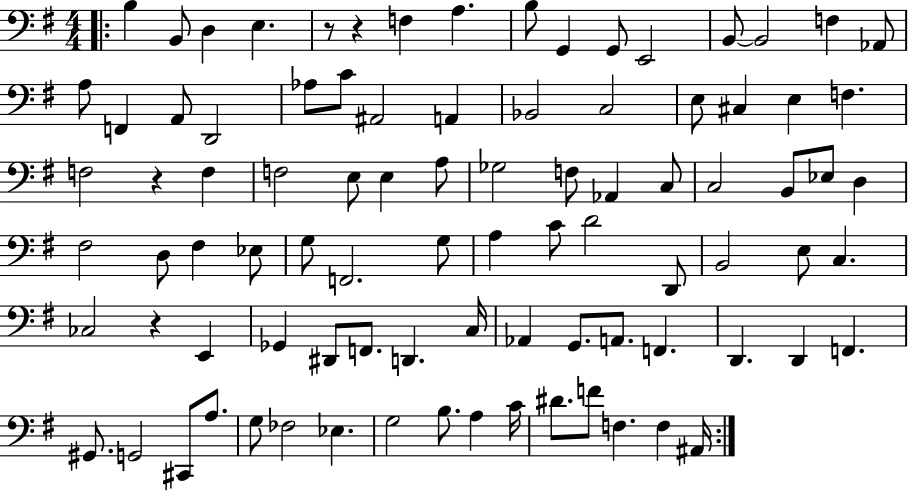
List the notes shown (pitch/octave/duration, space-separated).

B3/q B2/e D3/q E3/q. R/e R/q F3/q A3/q. B3/e G2/q G2/e E2/h B2/e B2/h F3/q Ab2/e A3/e F2/q A2/e D2/h Ab3/e C4/e A#2/h A2/q Bb2/h C3/h E3/e C#3/q E3/q F3/q. F3/h R/q F3/q F3/h E3/e E3/q A3/e Gb3/h F3/e Ab2/q C3/e C3/h B2/e Eb3/e D3/q F#3/h D3/e F#3/q Eb3/e G3/e F2/h. G3/e A3/q C4/e D4/h D2/e B2/h E3/e C3/q. Cb3/h R/q E2/q Gb2/q D#2/e F2/e. D2/q. C3/s Ab2/q G2/e. A2/e. F2/q. D2/q. D2/q F2/q. G#2/e. G2/h C#2/e A3/e. G3/e Fb3/h Eb3/q. G3/h B3/e. A3/q C4/s D#4/e. F4/e F3/q. F3/q A#2/s